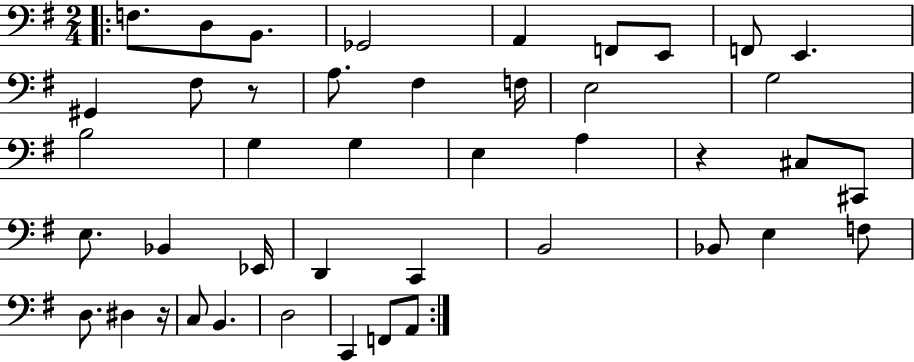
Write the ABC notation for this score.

X:1
T:
M:2/4
L:1/8
K:G clef=bass
|: =F,3/2 D, B,,3/2 | _G,,4 | A,,2 =F,, E,, | =F,, E,,3 |
^G,,2 F, z | A,3/2 F,2 =F,/2 | E,4 | G,4 |
B,4 | G,2 G,2 | E,2 A,2 | z2 ^C, ^C,, |
E,3/2 _B,,2 _E,,/2 | D,,2 C,,2 | B,,4 | _B,, E,2 =F, |
D,3/2 ^D,2 z/2 | C, B,,3 | D,4 | C,,2 =F,, A,, :|